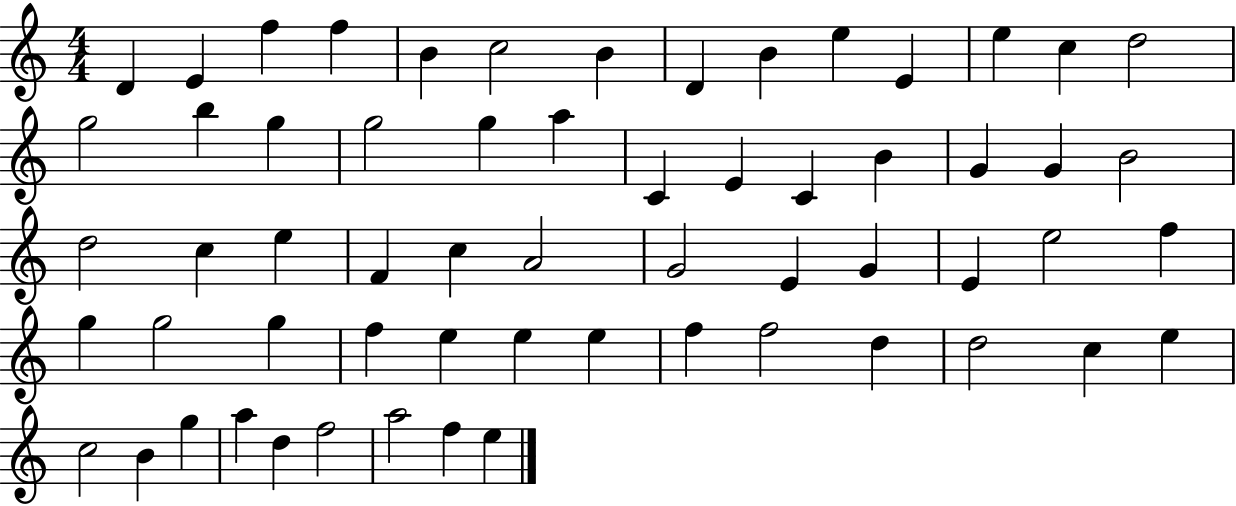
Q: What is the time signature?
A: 4/4